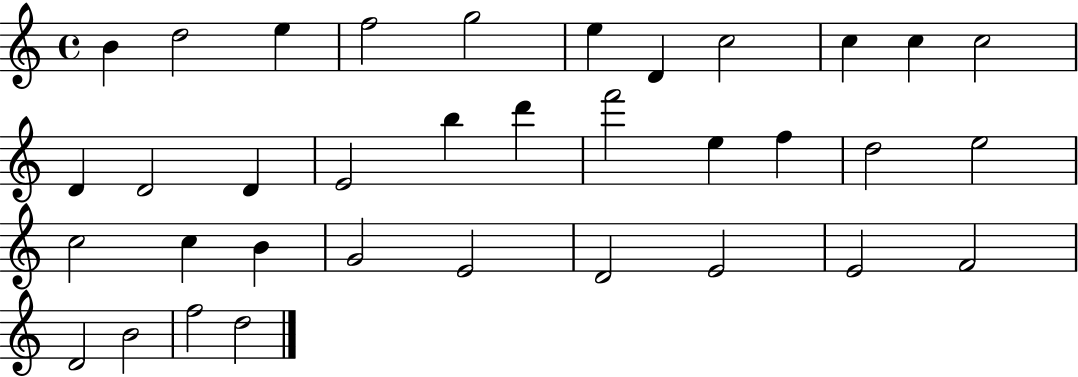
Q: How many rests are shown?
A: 0